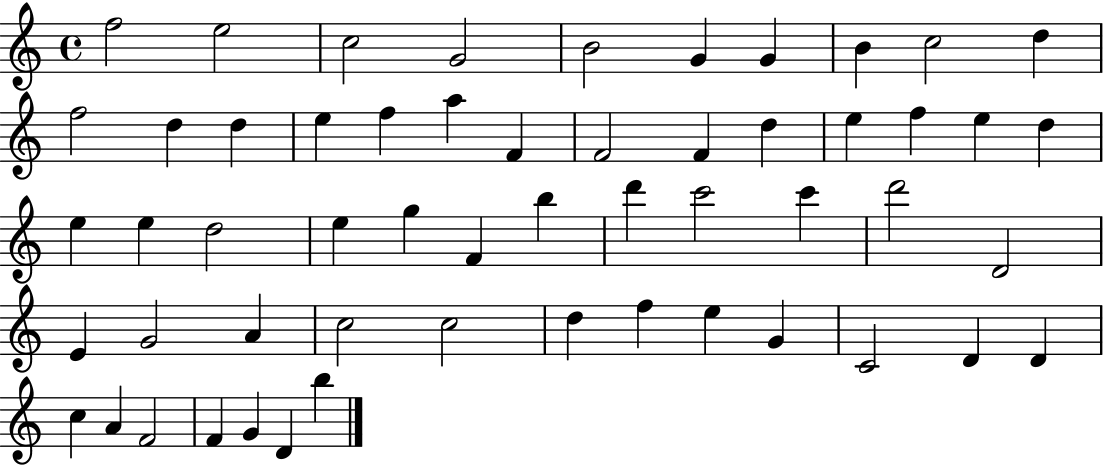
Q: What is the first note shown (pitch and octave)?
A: F5